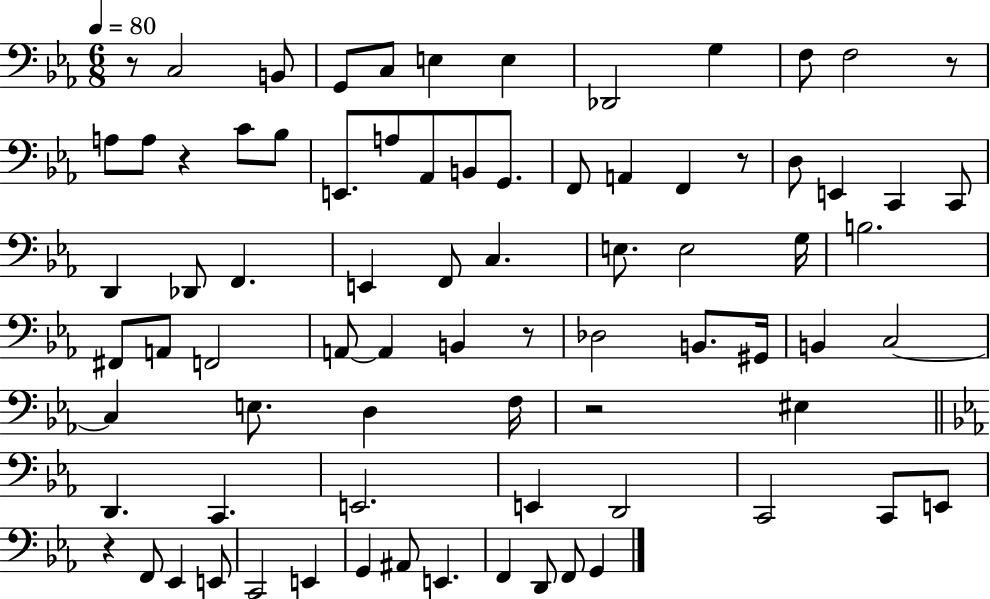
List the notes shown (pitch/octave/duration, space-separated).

R/e C3/h B2/e G2/e C3/e E3/q E3/q Db2/h G3/q F3/e F3/h R/e A3/e A3/e R/q C4/e Bb3/e E2/e. A3/e Ab2/e B2/e G2/e. F2/e A2/q F2/q R/e D3/e E2/q C2/q C2/e D2/q Db2/e F2/q. E2/q F2/e C3/q. E3/e. E3/h G3/s B3/h. F#2/e A2/e F2/h A2/e A2/q B2/q R/e Db3/h B2/e. G#2/s B2/q C3/h C3/q E3/e. D3/q F3/s R/h E#3/q D2/q. C2/q. E2/h. E2/q D2/h C2/h C2/e E2/e R/q F2/e Eb2/q E2/e C2/h E2/q G2/q A#2/e E2/q. F2/q D2/e F2/e G2/q